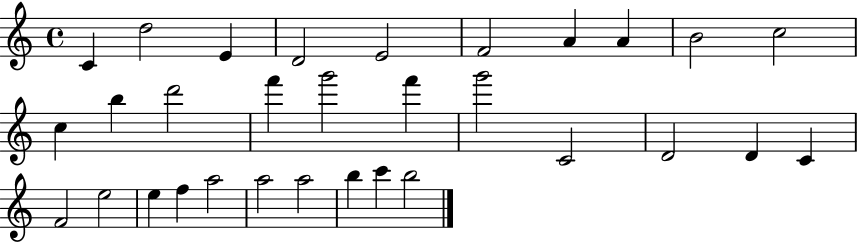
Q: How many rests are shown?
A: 0